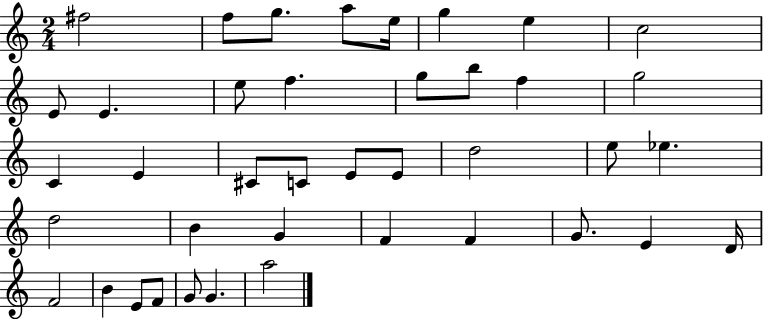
X:1
T:
M:2/4
L:1/8
K:C
^f4 | f g3/2 a e/2 | g2 e2 | c4 |
E E3 | e f3 | g b f2 | g4 |
C2 E2 | ^C =C E E | d4 | e _e3 |
d4 | B2 G2 | F2 F2 | G3/2 E2 D/2 |
F4 | B2 E F | G G3 | a4 |]